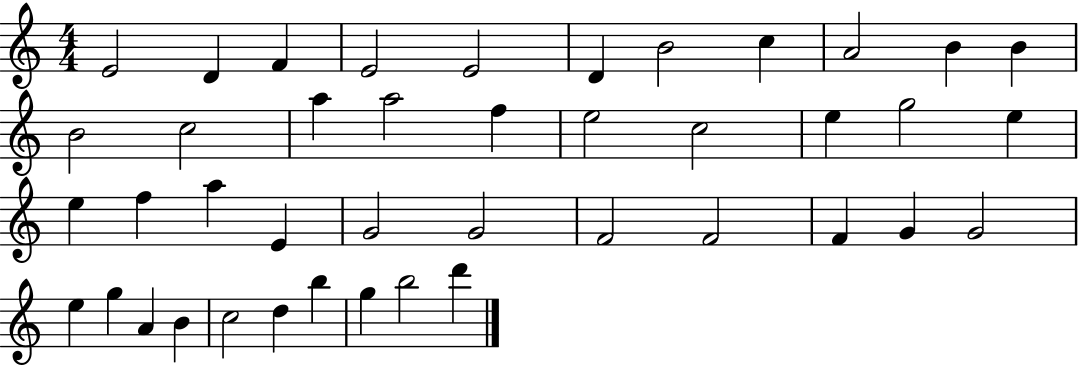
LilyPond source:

{
  \clef treble
  \numericTimeSignature
  \time 4/4
  \key c \major
  e'2 d'4 f'4 | e'2 e'2 | d'4 b'2 c''4 | a'2 b'4 b'4 | \break b'2 c''2 | a''4 a''2 f''4 | e''2 c''2 | e''4 g''2 e''4 | \break e''4 f''4 a''4 e'4 | g'2 g'2 | f'2 f'2 | f'4 g'4 g'2 | \break e''4 g''4 a'4 b'4 | c''2 d''4 b''4 | g''4 b''2 d'''4 | \bar "|."
}